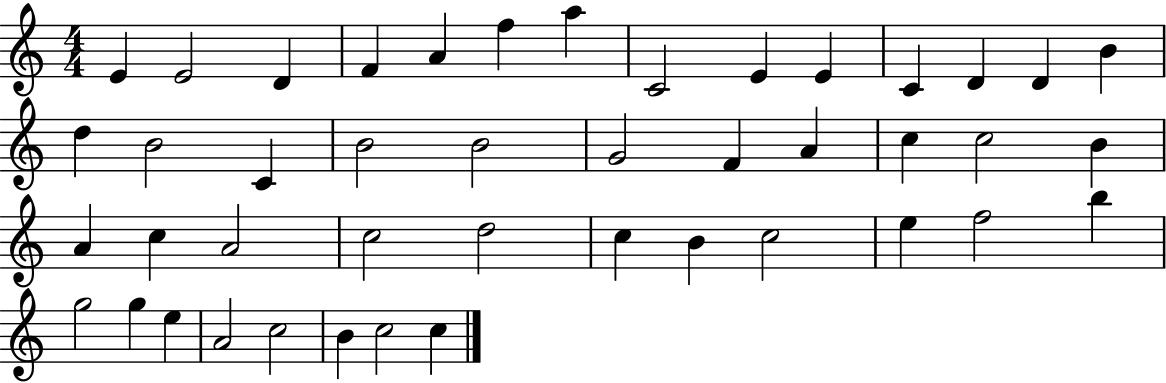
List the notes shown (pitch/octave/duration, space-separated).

E4/q E4/h D4/q F4/q A4/q F5/q A5/q C4/h E4/q E4/q C4/q D4/q D4/q B4/q D5/q B4/h C4/q B4/h B4/h G4/h F4/q A4/q C5/q C5/h B4/q A4/q C5/q A4/h C5/h D5/h C5/q B4/q C5/h E5/q F5/h B5/q G5/h G5/q E5/q A4/h C5/h B4/q C5/h C5/q